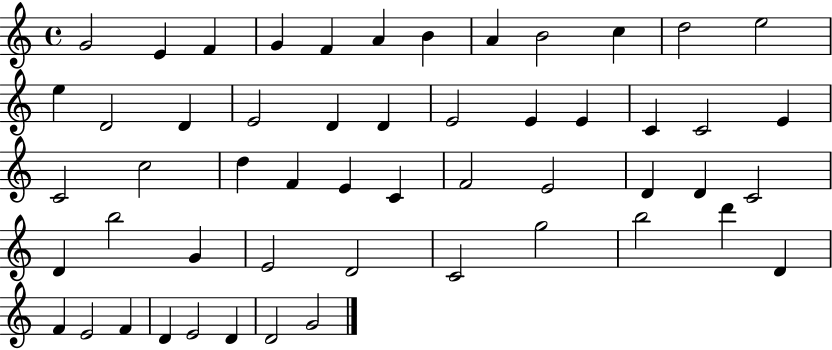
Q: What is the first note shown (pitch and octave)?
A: G4